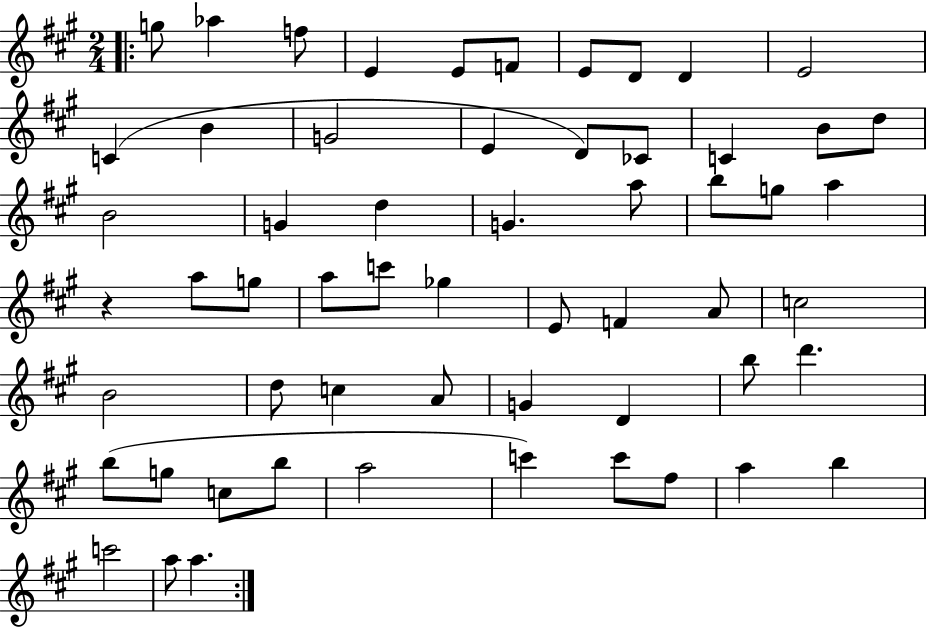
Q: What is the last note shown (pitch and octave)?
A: A5